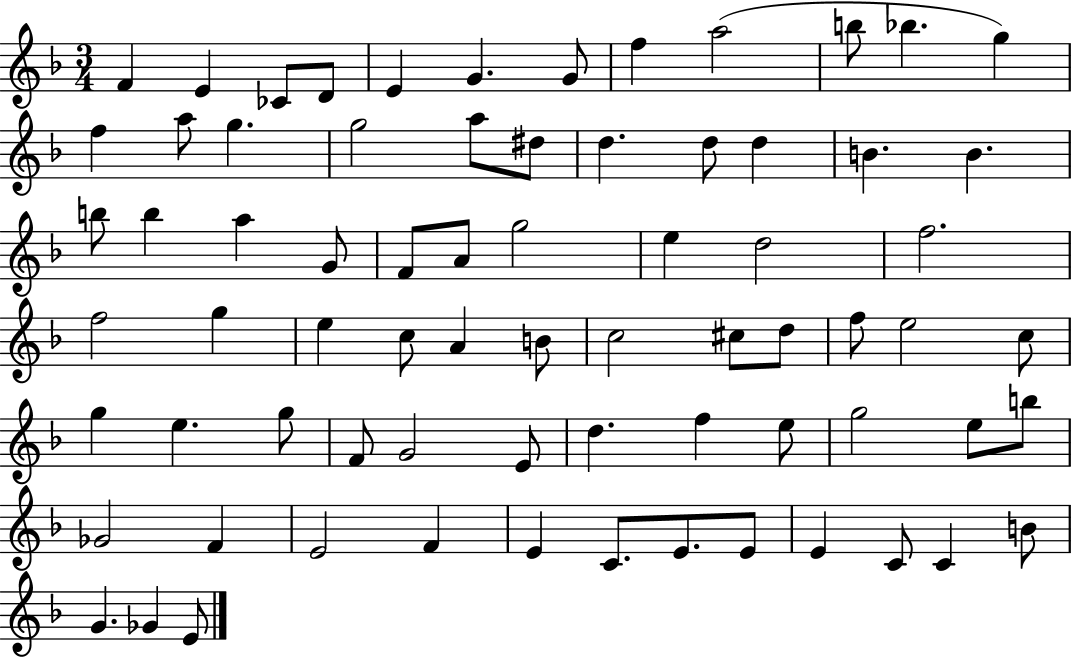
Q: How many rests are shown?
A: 0